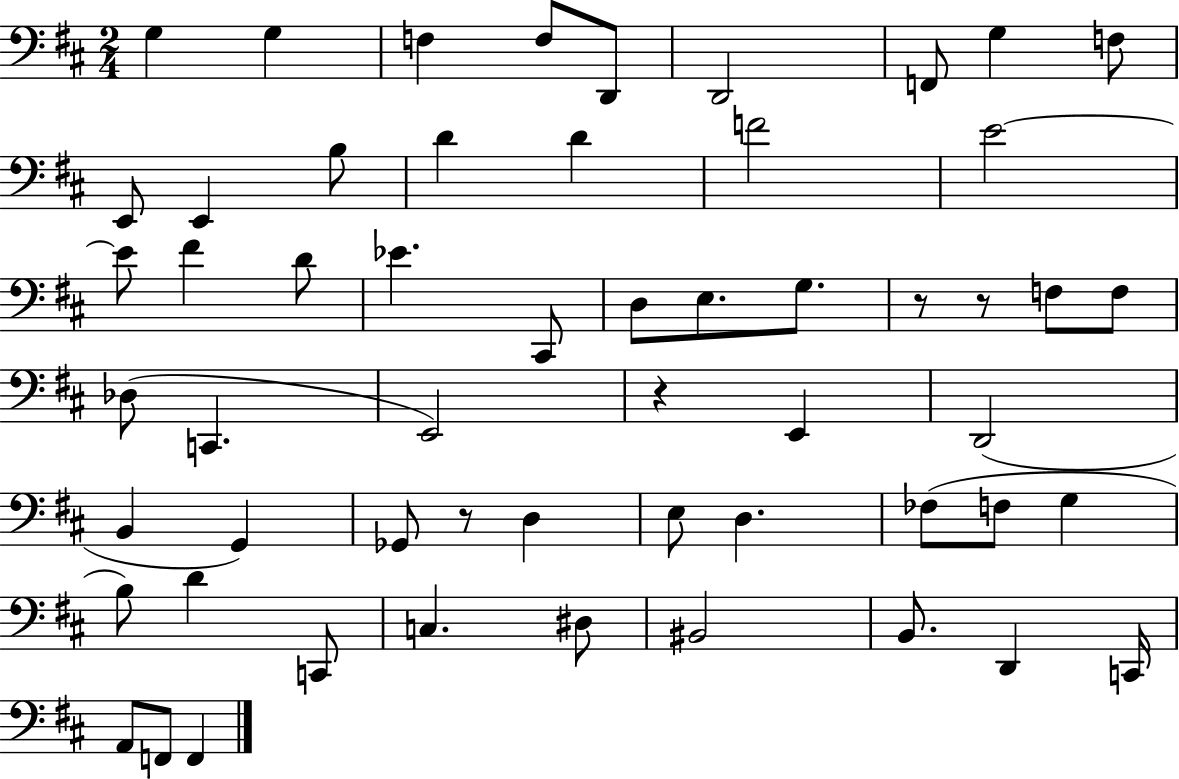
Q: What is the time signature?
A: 2/4